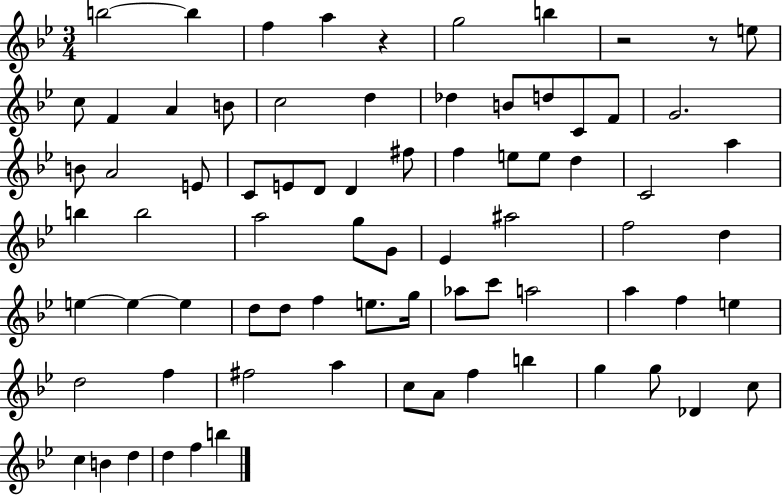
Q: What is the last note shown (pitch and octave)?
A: B5